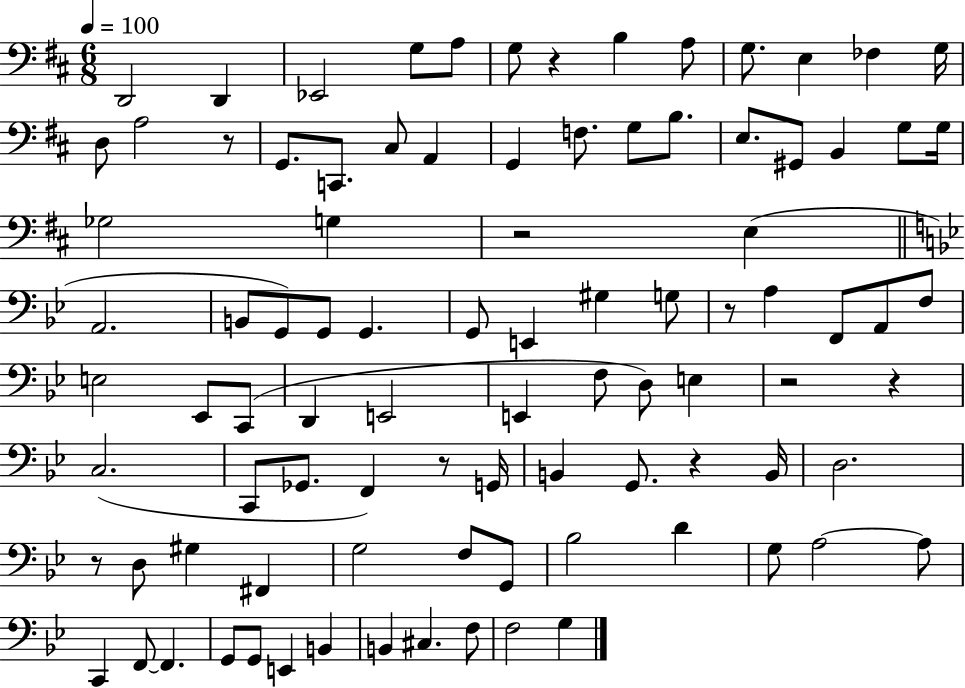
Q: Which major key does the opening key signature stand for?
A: D major